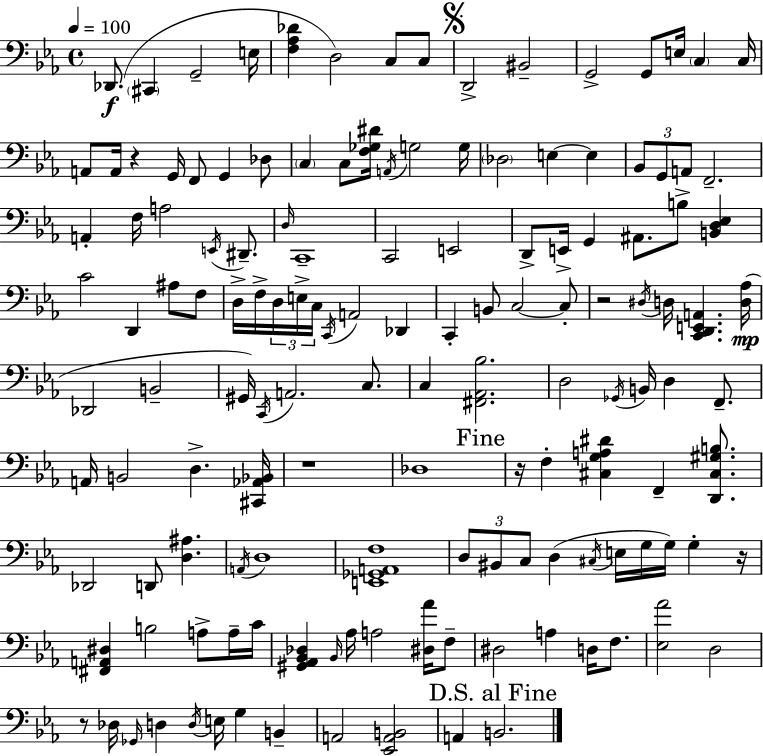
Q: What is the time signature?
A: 4/4